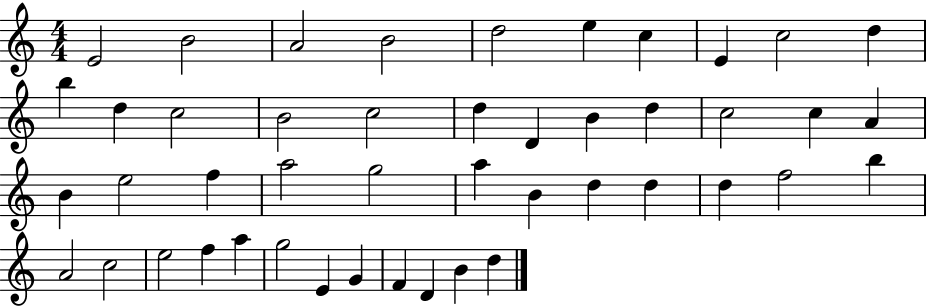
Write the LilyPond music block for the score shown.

{
  \clef treble
  \numericTimeSignature
  \time 4/4
  \key c \major
  e'2 b'2 | a'2 b'2 | d''2 e''4 c''4 | e'4 c''2 d''4 | \break b''4 d''4 c''2 | b'2 c''2 | d''4 d'4 b'4 d''4 | c''2 c''4 a'4 | \break b'4 e''2 f''4 | a''2 g''2 | a''4 b'4 d''4 d''4 | d''4 f''2 b''4 | \break a'2 c''2 | e''2 f''4 a''4 | g''2 e'4 g'4 | f'4 d'4 b'4 d''4 | \break \bar "|."
}